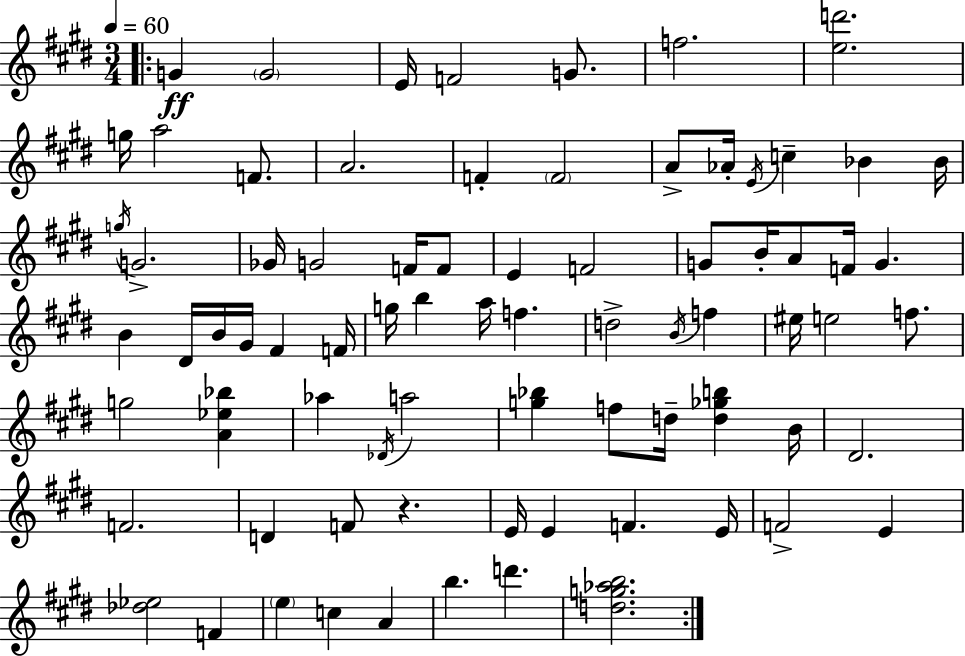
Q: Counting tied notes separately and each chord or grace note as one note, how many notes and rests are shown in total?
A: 77